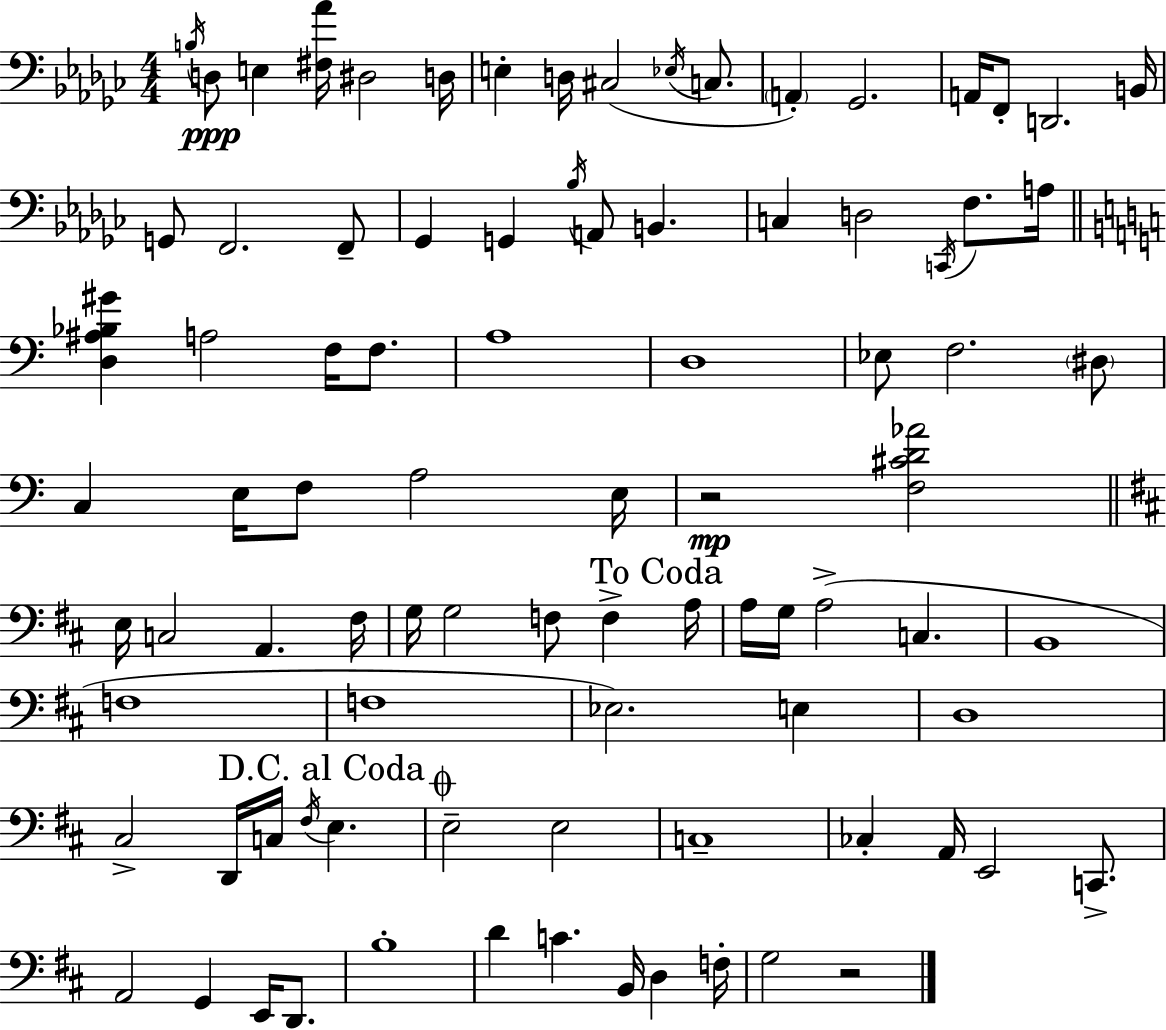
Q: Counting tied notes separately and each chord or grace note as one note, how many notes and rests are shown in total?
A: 89